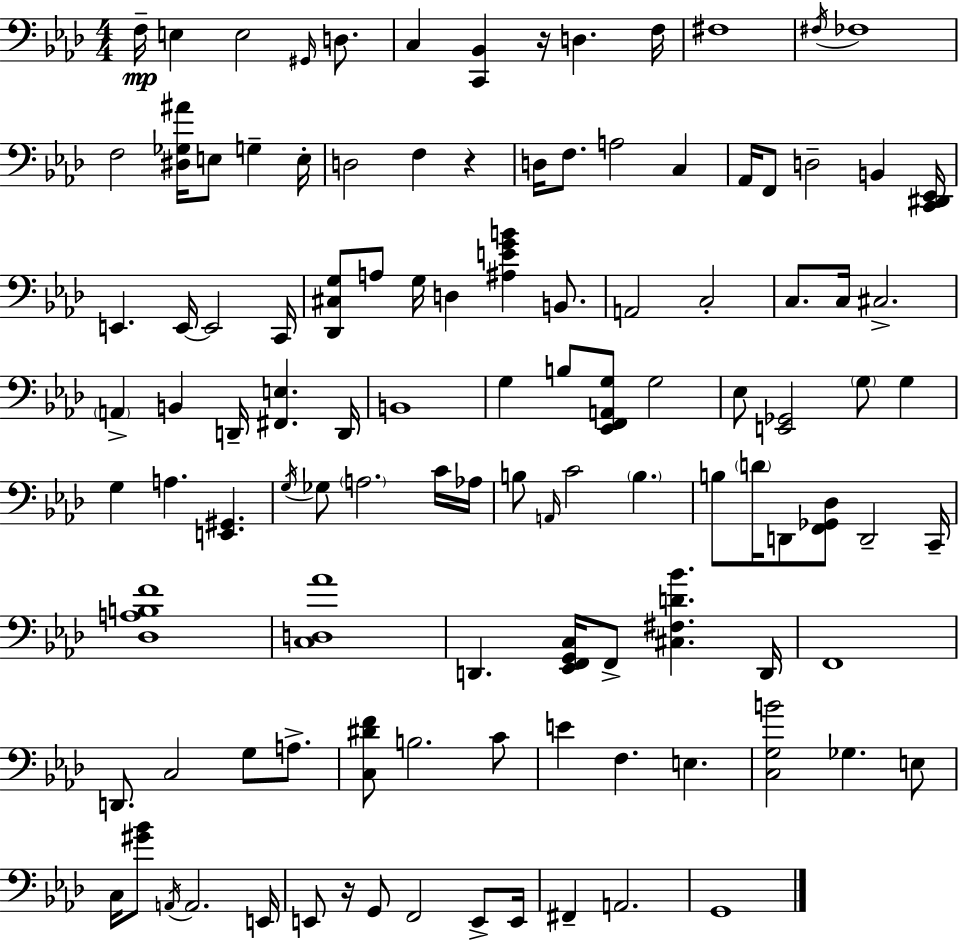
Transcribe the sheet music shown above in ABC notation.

X:1
T:
M:4/4
L:1/8
K:Ab clef=bass
!mp!!tenuto!F,/2 =E,2 =E,4 {^G,,/2} =D,3/2 | C,2 [C,,B,,]2 z/2 =D,3 F,/2 | ^F,8 | {/^F,/2} _F,8 |
F,4 [^D,_G,^A]/2 =E, !tenuto!=G,2 .=E,/2 | =D,4 F,2 z2 | =D,/2 F,3/2 =A,4 C,2 | A,,/2 F,, !tenuto!=D,4 =B,,2 [C,,^D,,E,,]/2 |
=E,,3 =E,,/2- =E,,4 C,,/2 | [D,,^C,G,] =A, G,/2 =D,2 [^A,=EG=B]2 =B,,3/2 | =A,,4 .C,4 | C,3/2 C,/2 !accent!^C,6 |
!accent!=A,,2 =B,,2 !tenuto!=D,,/2 [^F,,=E,]3 =D,,/2 | =B,,8 | G,2 =B, [E,,F,,=A,,G,] G,4 | E, [=E,,_G,,]4 =G, =G,2 |
G,2 =A,3 [=E,,^G,,]3 | {/G,/2} _G, =A,6 C/2 _A,/2 | =B, {=A,,/2} C4 =B,3 | =B, =D/2 =D,, [F,,_G,,_D,] !tenuto!=D,,4 !tenuto!C,,/2 |
[D,=A,=B,F]8 | [C,=D,A]8 | =D,,3 [E,,F,,G,,C,]/2 !accent!F,, [^C,^F,=DB]3 =D,,/2 | F,,8 |
=D,,3/2 C,4 G, !accent!=A,3/2 | [C,^DF] =B,6 C | =E2 F,3 =E,3 | [C,G,=B]4 _G,3 =E, |
C,/2 [^GB] {/=A,,/2} =A,,6 =E,,/2 | =E,, z/2 G,, F,,4 !accent!=E,, =E,,/2 | !tenuto!^F,,2 =A,,6 | G,,8 |]